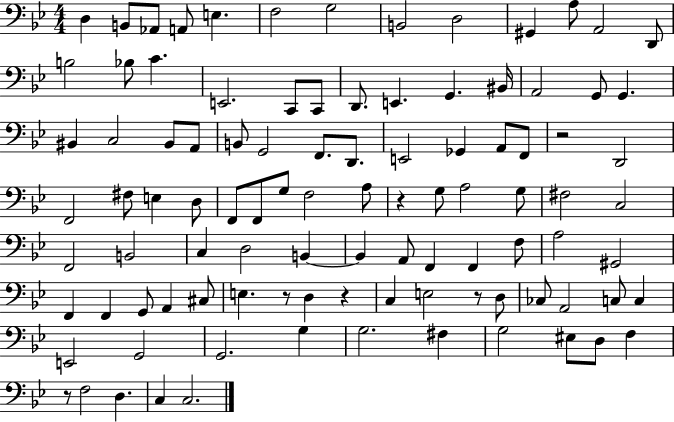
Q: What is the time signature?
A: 4/4